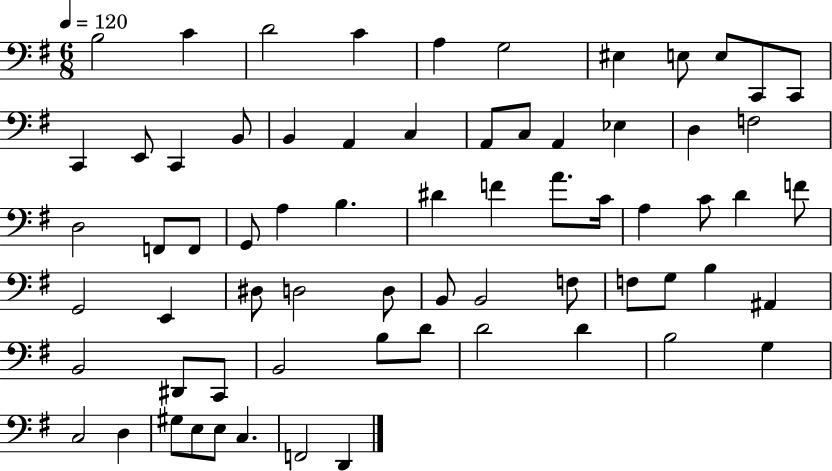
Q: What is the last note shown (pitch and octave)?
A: D2